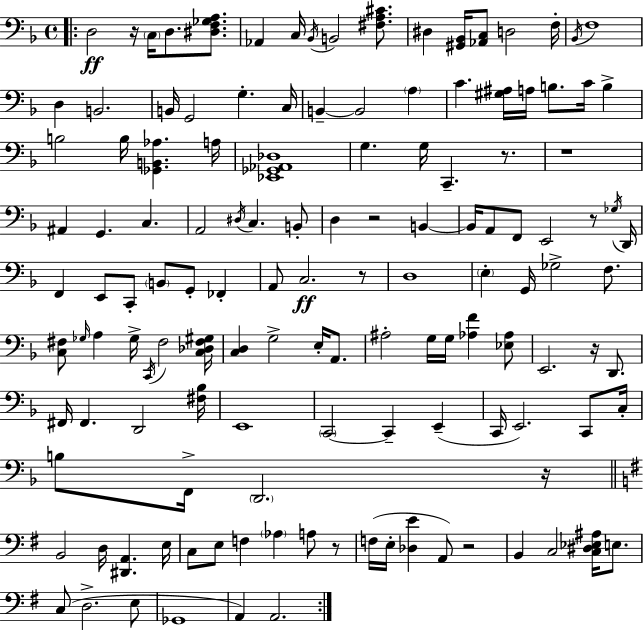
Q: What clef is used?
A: bass